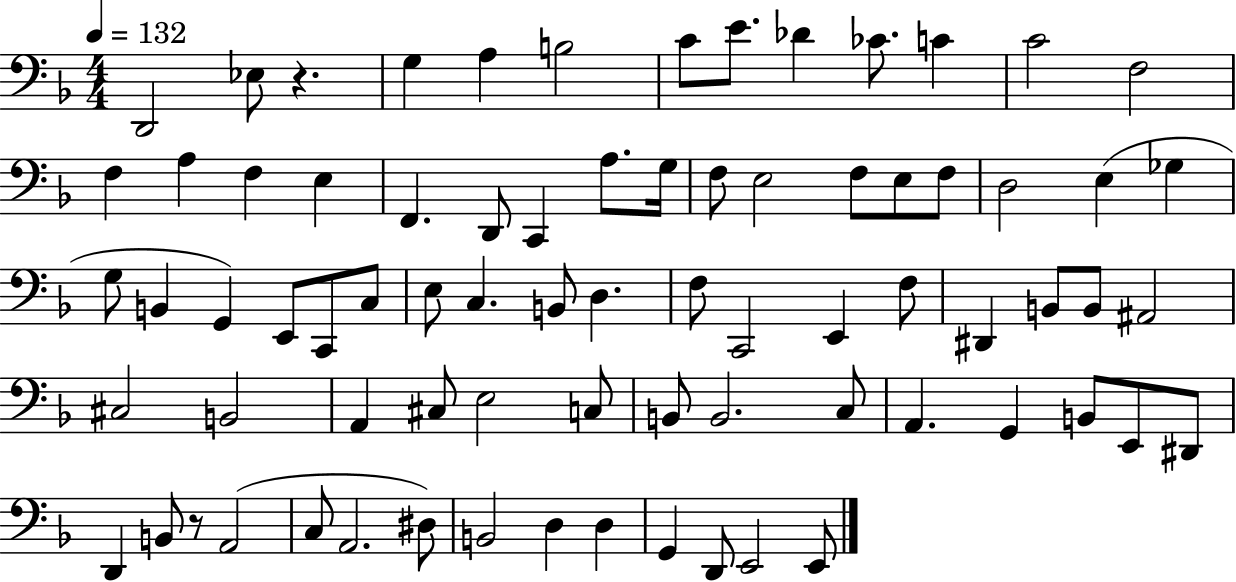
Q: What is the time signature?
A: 4/4